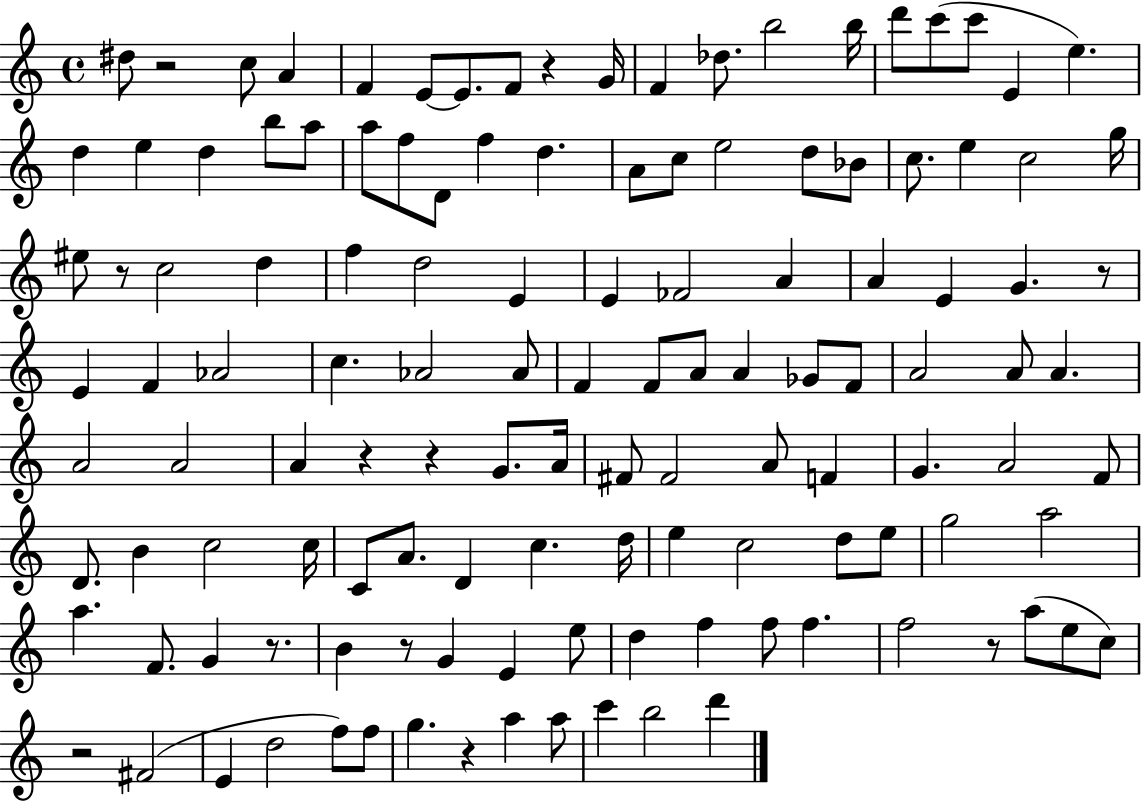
X:1
T:
M:C
L:1/8
K:C
^d z4 c A2 | F2 E- E3/2 F z2 G/2 | F2 _d3/2 b4 b/2 | d' (c' c' E2 e3) |
d2 e2 d2 b a | a f D f2 d3 | A c e4 d _B | c3/2 e2 c4 g/2 |
^e z c4 d2 | f2 d4 E2 | E2 _F4 A2 | A2 E2 G3 z |
E2 F2 _A4 | c3 _A4 _A | F2 F A A2 _G F | A4 A A3 |
A4 A4 | A2 z2 z2 G3/2 A/2 | ^F ^F4 A =F2 | G3 A4 F |
D3/2 B2 c4 c/2 | C A3/2 D2 c3 d/2 | e2 c4 d e | g4 a4 |
a3 F3/2 G2 z3/2 | B2 z G2 E2 e | d2 f2 f f3 | f4 z (a e c) |
z4 (^F4 | E2 d4 f) f | g3 z2 a2 a | c'2 b4 d'2 |]